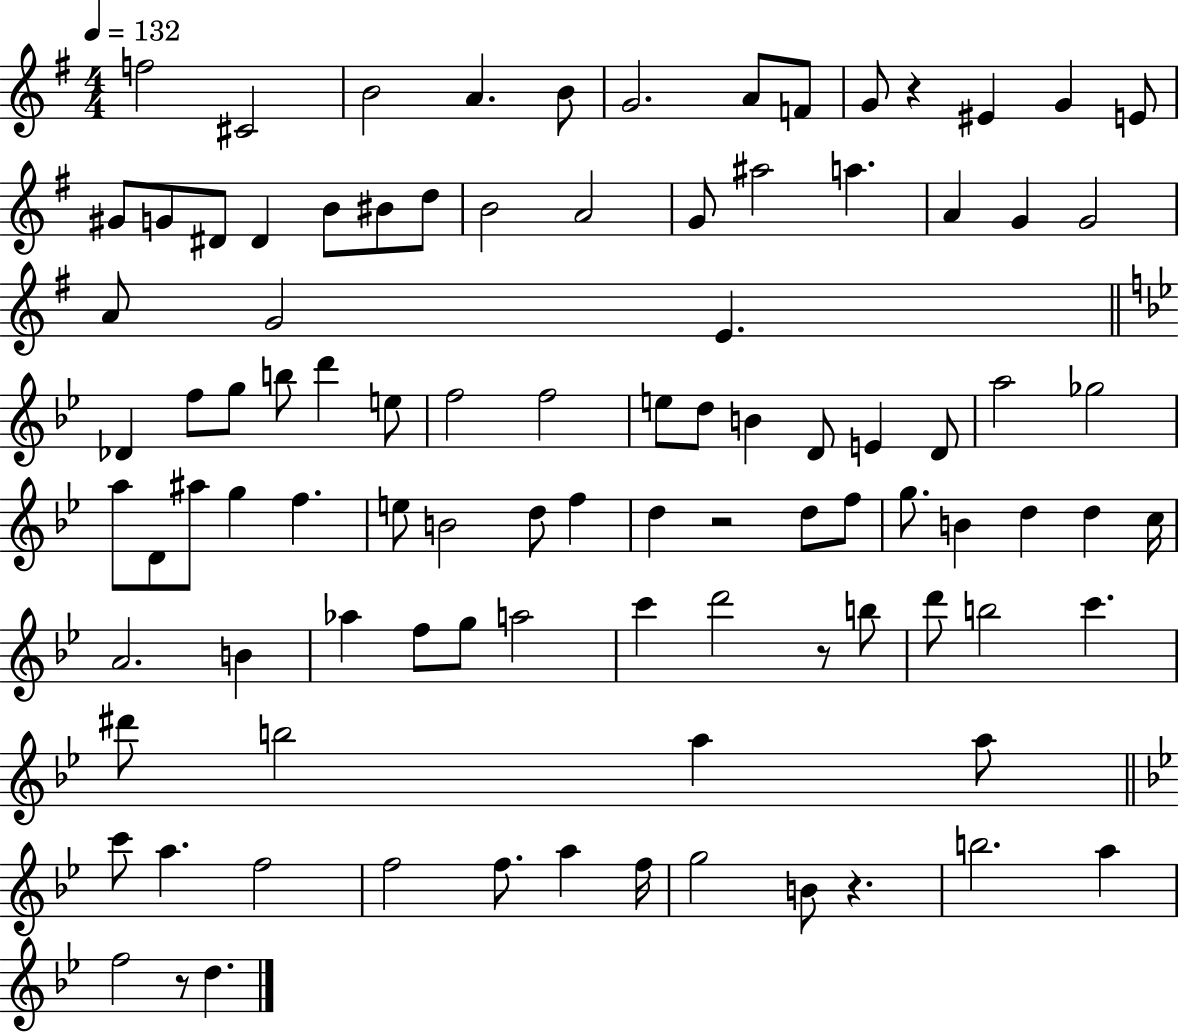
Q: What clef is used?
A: treble